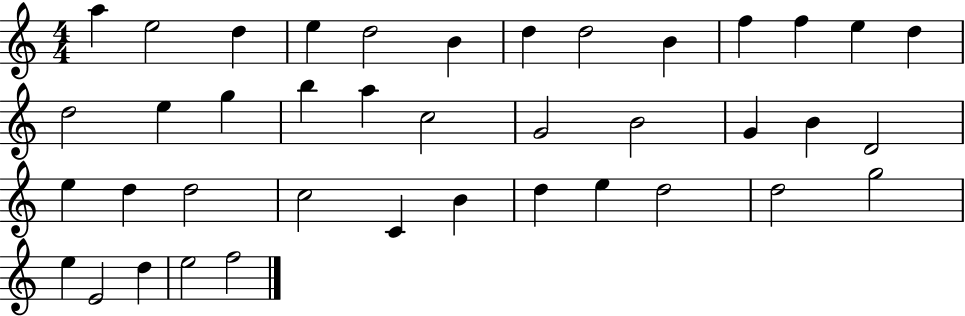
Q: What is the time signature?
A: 4/4